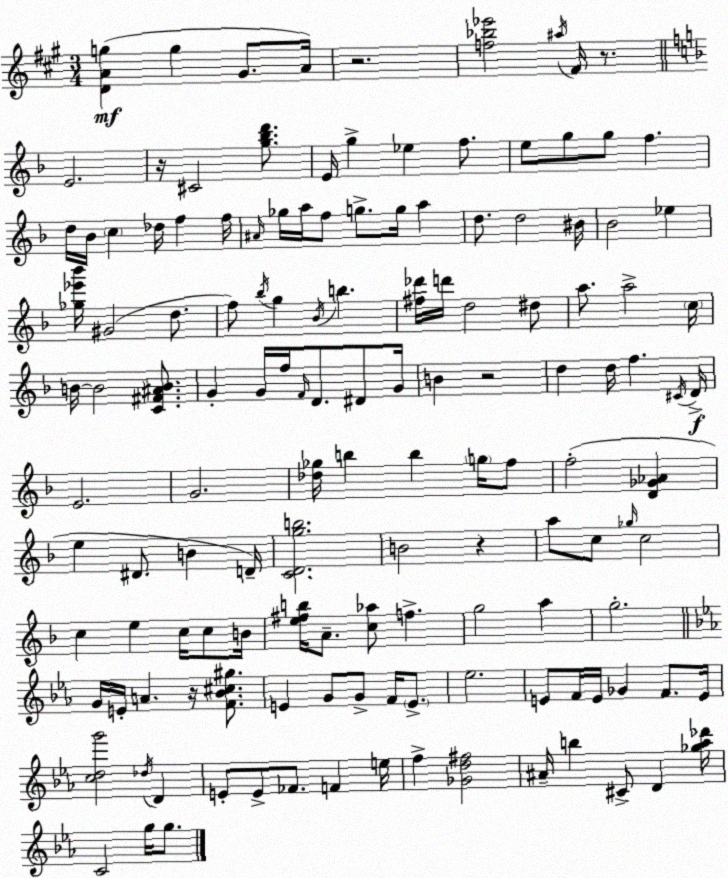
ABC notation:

X:1
T:
M:3/4
L:1/8
K:A
(!mf![DA=g]2 =g2 ^G3/2 A/2) | z6 | [=f_b_e']4 {/^a/2} ^F/2 z3/2 ||
K:F
E6 | z/2 ^C4 [gbd']3/2 | E/2 !accent!g2 _e2 f3/2 | e g g f3 |
d/2 B/2 c2 _d/2 f2 f/2 | {^A/2} _g/2 =a/2 f !accent!=g3/2 =g/2 =a2 | d3/2 d4 ^B/2 | B4 _e2 |
[_g_e'b']/2 (^G4 d3/2 | f) {/b/2} g2 {/B/2} =b3 | [^f_d']/2 =d'/2 =d4 ^d | a3/2 !accent!a4 c/2 |
=B/2- =B4 [C^F^A=B]3/2 | .G2 G/2 f/2 {F/2} D3/2 ^D G/2 | =B2 z4 | d2 d/2 f3 {/^C/2} !f!!accent!D/2 |
E6 | G6 | [_d_g]/2 =b2 =b2 =g/2 f | (.f4 [D_G_A]2 |
e2 ^D3/2 =B2 !tenuto!=D/2) | [CDg=b]6 | =B4 z2 | a c {_g/2} c4 |
c2 e2 c/2 c =B/2 | [e^f=b]/2 !tenuto!A3/2 [c_a] !accent!=f3 | g4 a2 | .g6 ||
K:Cm
G/2 .=E/2 =A3 z/2 [FB^c^g]3/2 | =E2 G !accent!G F/2 !accent!=E3/2 | e6 | =E F/2 =E/2 _G2 F3/2 =E/2 |
[cdg']4 {/_d/2} =D2 | .=E !accent!=E _F3/2 =F2 =e/2 | !accent!f2 [_Gd^f]4 | !tenuto!^A/2 =b2 !accent!^C D2 [_g_a_d']/2 |
C4 g/2 g3/2 |]